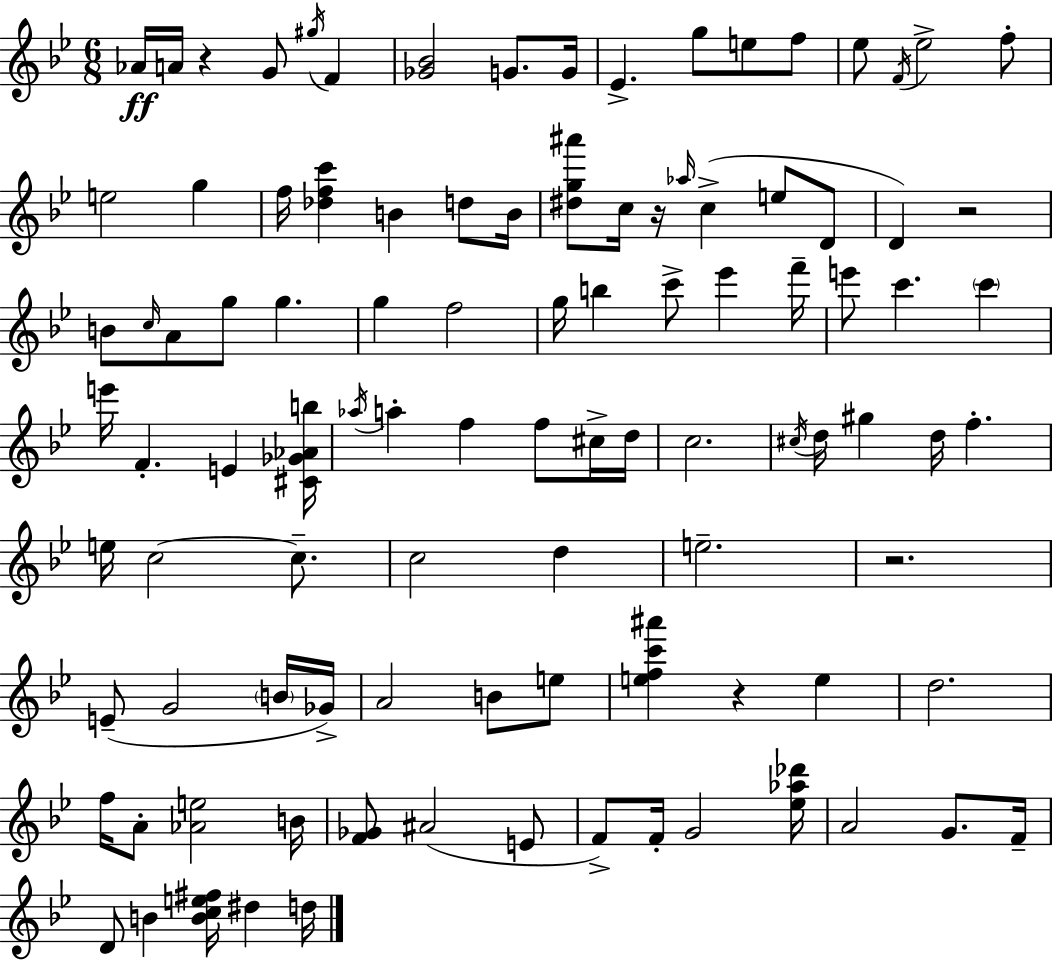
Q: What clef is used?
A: treble